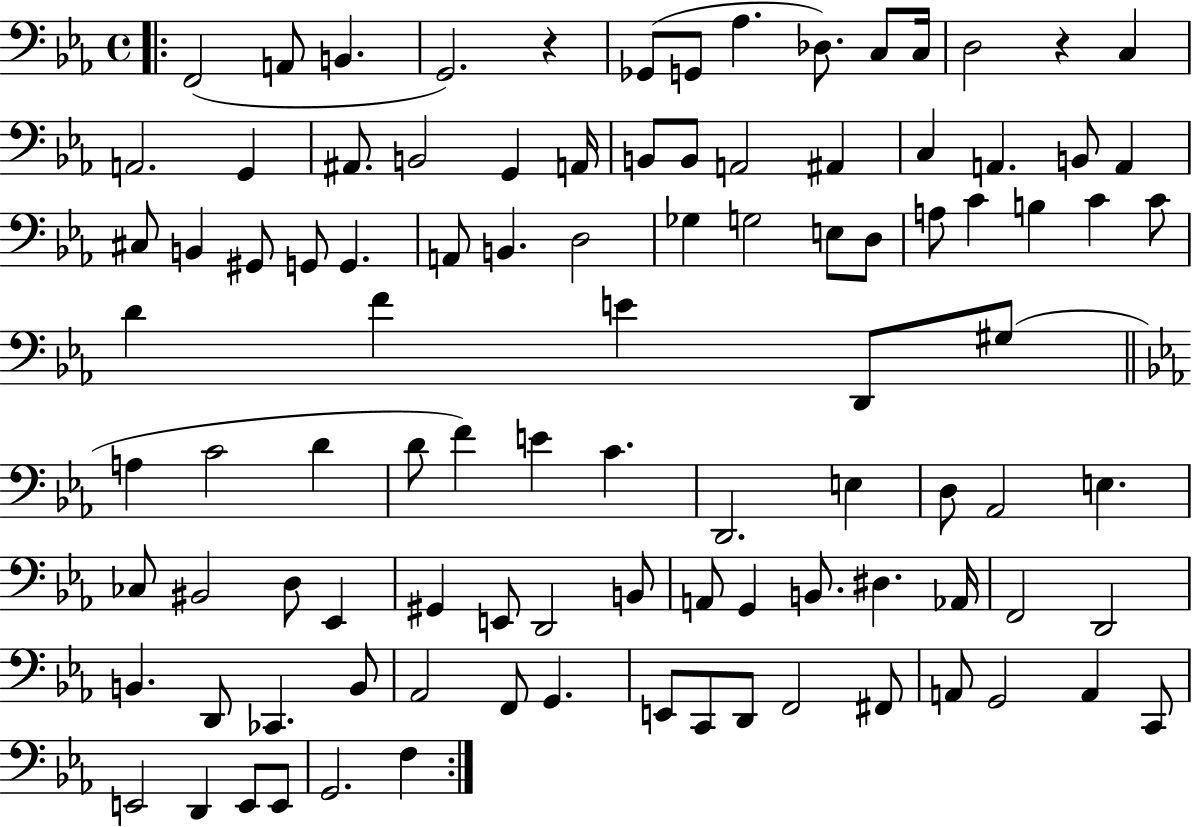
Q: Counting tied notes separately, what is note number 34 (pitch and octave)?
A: D3